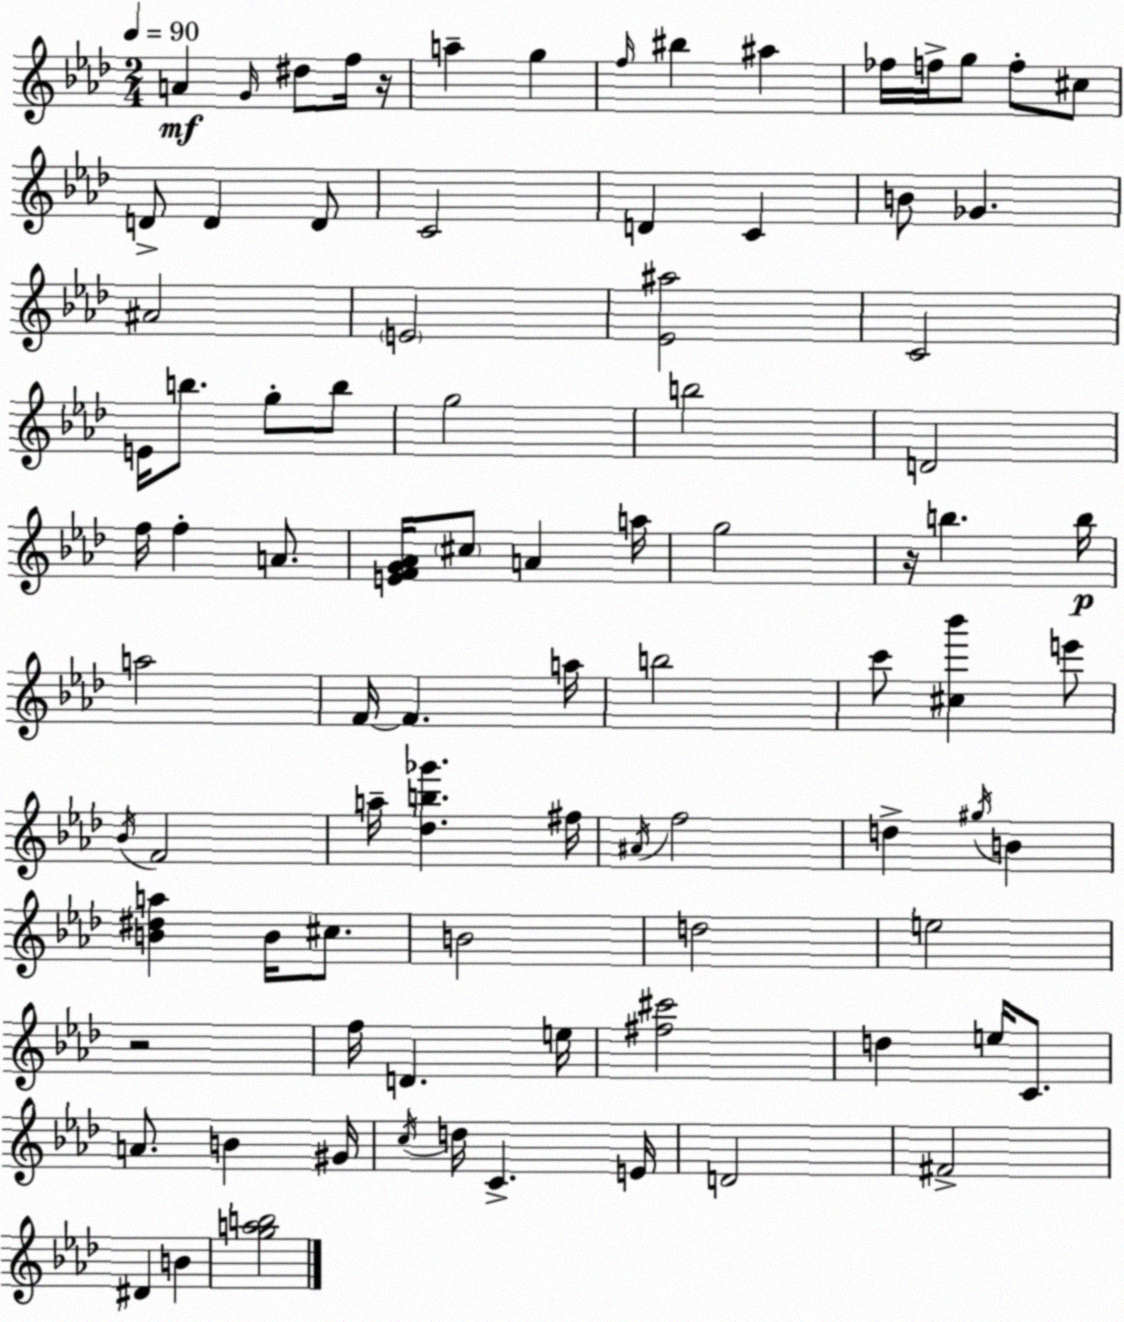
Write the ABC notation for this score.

X:1
T:
M:2/4
L:1/8
Q:1/4=90
K:Ab
!mf!=A2 {G/2} ^d f/2 z/2 | !tenuto!=a2 g2 | {f/2} ^b2 ^a2 | _f/2 !accent!=f/2 g .=f ^c |
!accent!=D =D2 =D | C4 | =D2 C2 | =B _G3 |
^A4 | =E4 | [E^a]4 | C4 |
=E/2 =b3/2 .g =b | g4 | =b4 | =D4 |
f/2 .f2 =A3/2 | [=EFGA]/2 ^c =A2 =a/2 | g4 | z/2 =b3 !p!=b/2 |
=a4 | F/2- F3 =a/2 | =b4 | c' [^cb']2 =e' |
{/B/2} F4 | !tenuto!=a/2 [d=b_g']3 ^f/2 | {/^A/2} f4 | !accent!=d2 {/^g/2} =B2 |
[=B^d=a]2 =B/2 ^c3/2 | =B4 | =d4 | =e4 |
z4 | f/2 =D3 =e/2 | [^f^c']4 | =d2 =e/2 C3/2 |
=A3/2 =B2 ^G/2 | {/c/2} =d/2 !accent!C3 =E/2 | =D4 | !accent!^F4 |
^D2 =B2 | [g=a=b]4 |]